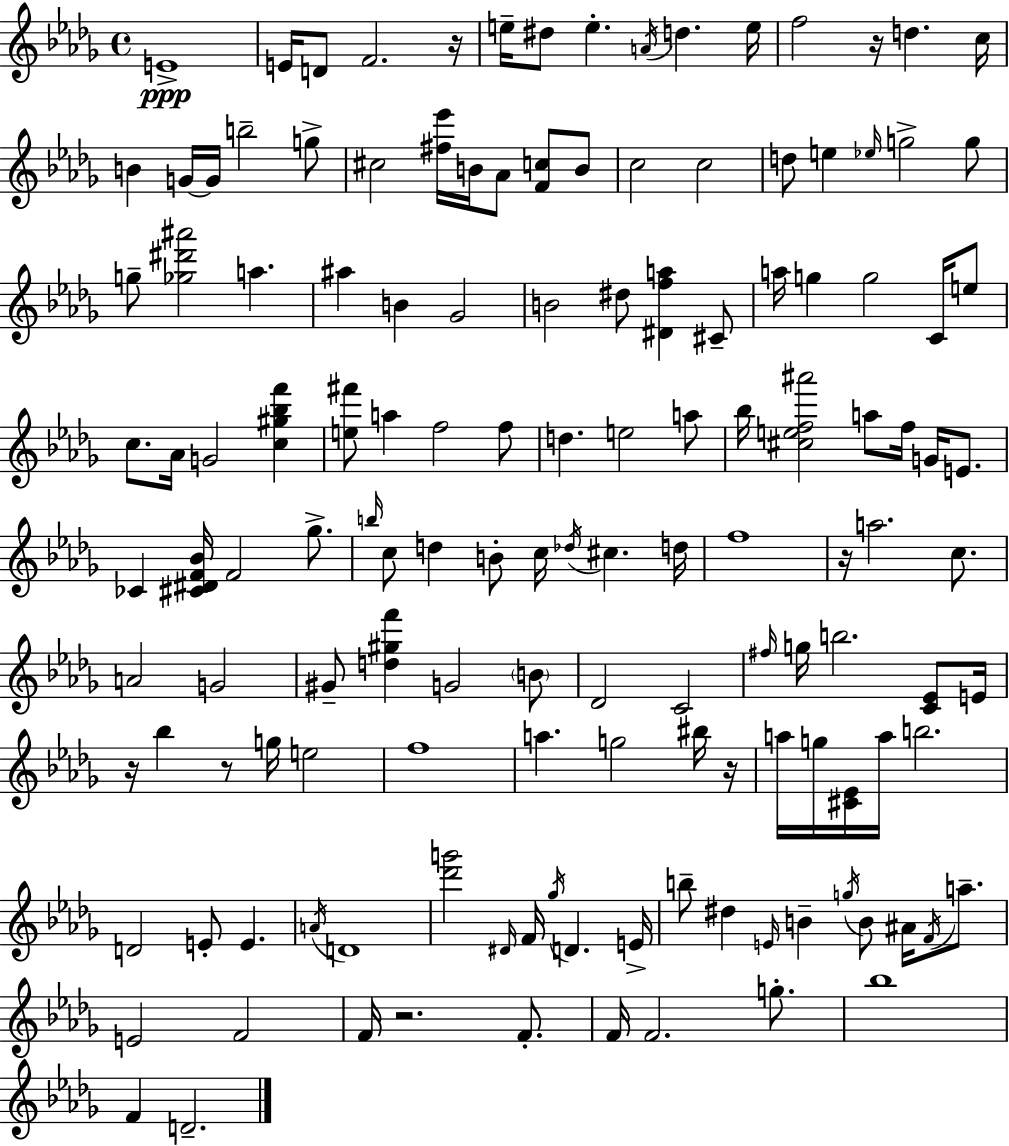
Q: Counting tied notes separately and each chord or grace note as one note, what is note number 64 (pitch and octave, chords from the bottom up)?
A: Cb4